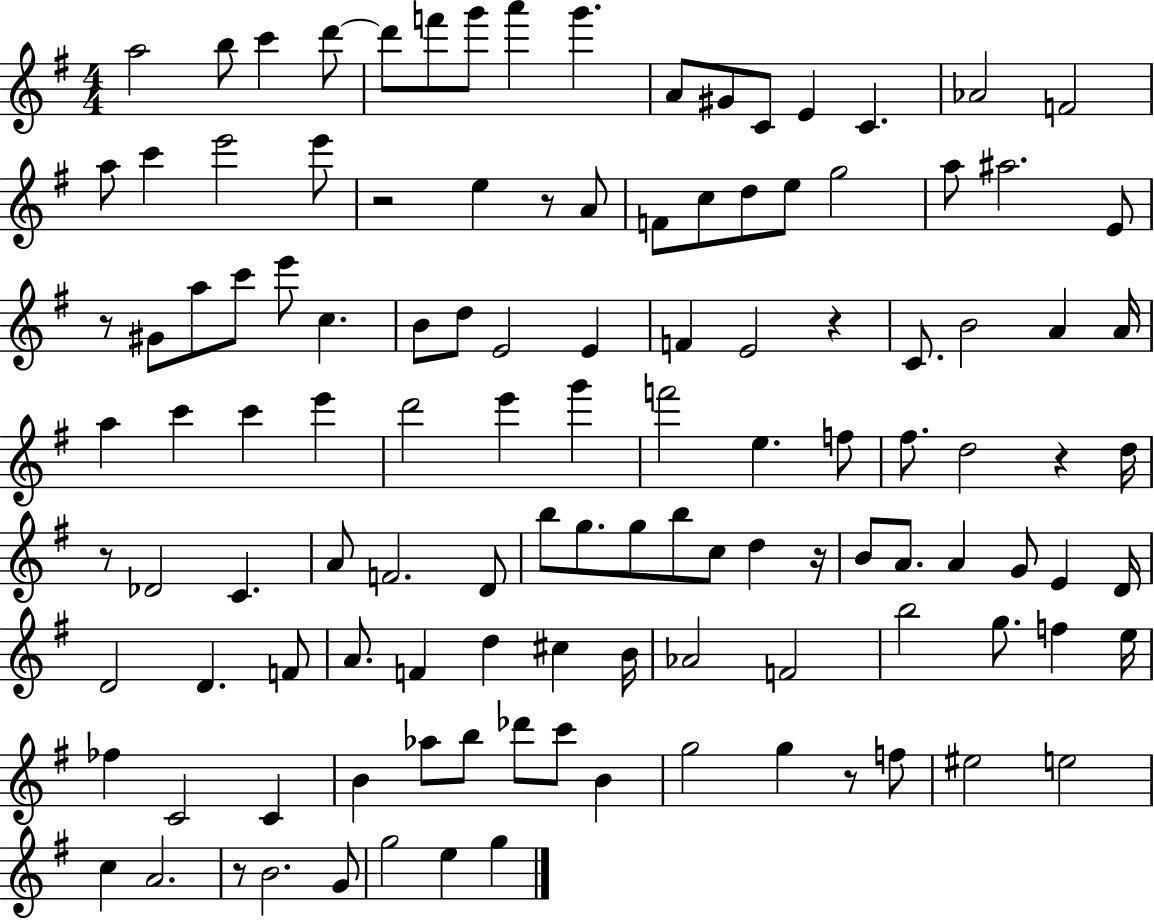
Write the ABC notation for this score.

X:1
T:
M:4/4
L:1/8
K:G
a4 b c'2 d'- | d' =f' g' a'2 g'3 | A ^G C E2 C3 | _A4 =F4 |
a c'2 e'4 e' | z4 e2 z A | =F c d e g4 | a ^a6 E |
z ^G a c' e' c3 | B d E4 E2 | =F2 E4 z2 | C3/2 B4 A2 A/2 |
a2 c'2 c'2 e'2 | d'4 e'2 g'2 | =f'4 e3 =f | f3/2 d4 z2 d/2 |
z _D4 C3 | A =F6 D | b g3/2 g b c d2 z/2 | B A3/2 A2 G E2 D/2 |
D4 D3 =F | A3/2 =F2 d2 ^c2 B/2 | _A4 =F4 | b4 g3/2 =f2 e/2 |
_f2 C4 C2 | B2 _a b _d' c' B2 | g4 g2 z =f | ^e4 =e4 |
c2 A6 | z B6 G | g4 e2 g2 |]